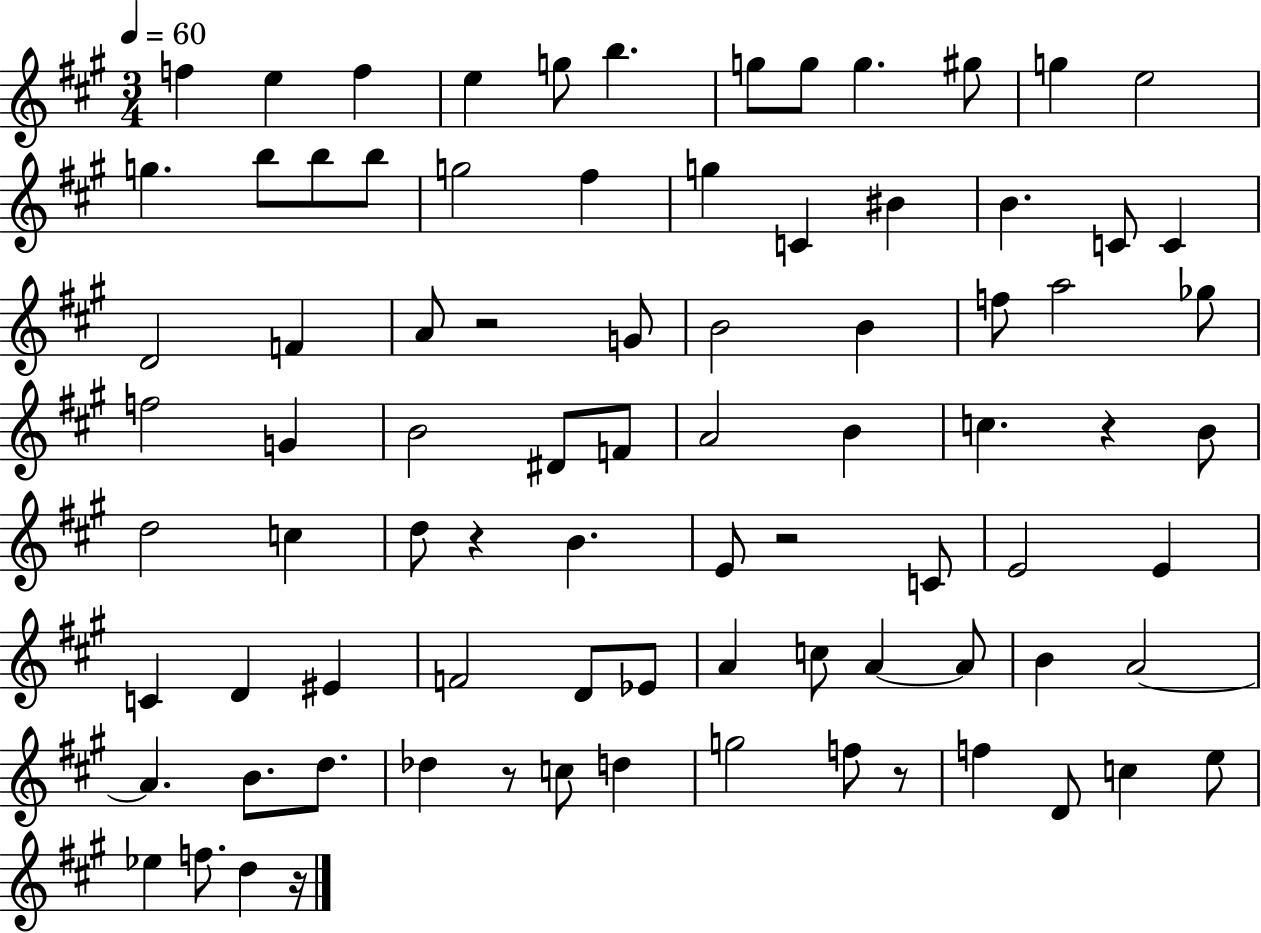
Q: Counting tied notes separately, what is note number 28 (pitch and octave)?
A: G4